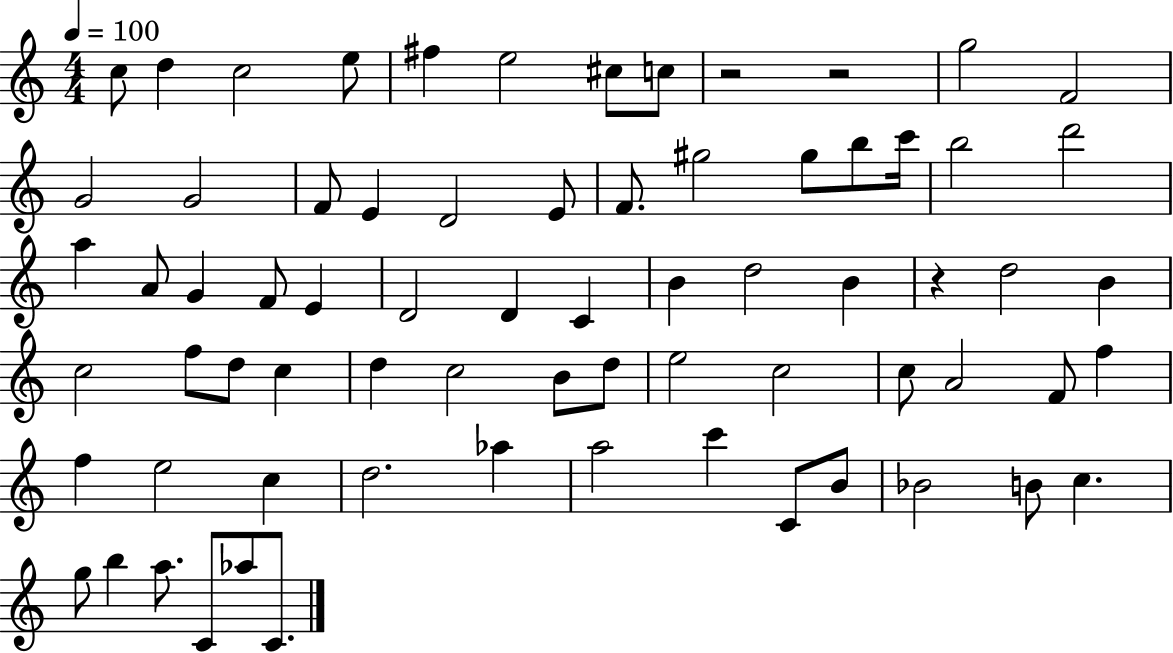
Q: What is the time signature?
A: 4/4